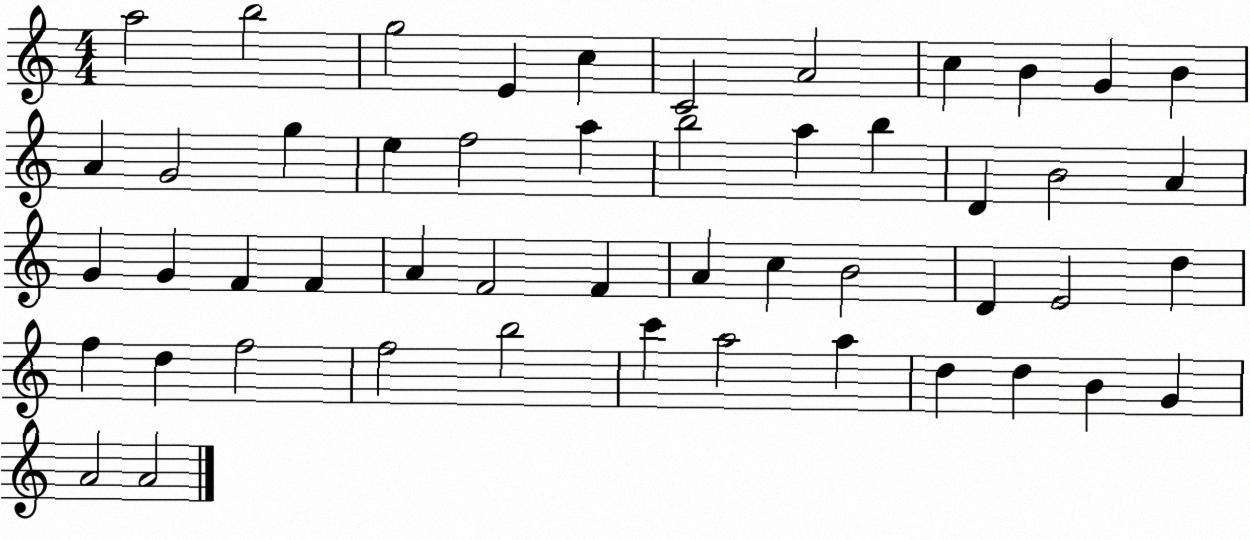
X:1
T:
M:4/4
L:1/8
K:C
a4 b4 | g4 E2 c2 | C4 A4 | c2 B2 G2 B2 |
A2 G4 g2 | e2 f4 a2 | b4 a2 b2 | D2 B4 A2 |
G2 G2 F2 F2 | A2 F4 F2 | A2 c2 B4 | D2 E4 d2 |
f2 d2 f4 | f4 b4 | c'2 a4 a2 | d2 d2 B2 G2 |
A4 A4 |]